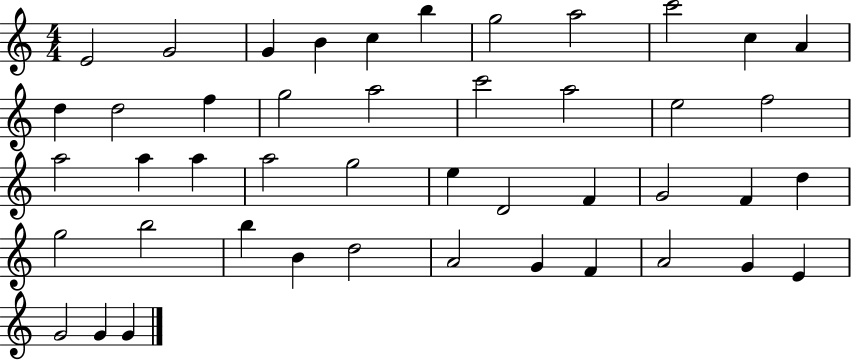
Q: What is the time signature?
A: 4/4